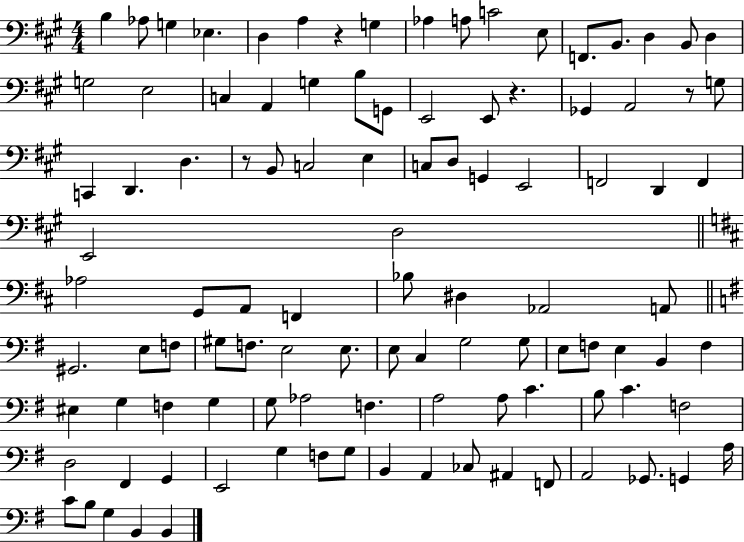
B3/q Ab3/e G3/q Eb3/q. D3/q A3/q R/q G3/q Ab3/q A3/e C4/h E3/e F2/e. B2/e. D3/q B2/e D3/q G3/h E3/h C3/q A2/q G3/q B3/e G2/e E2/h E2/e R/q. Gb2/q A2/h R/e G3/e C2/q D2/q. D3/q. R/e B2/e C3/h E3/q C3/e D3/e G2/q E2/h F2/h D2/q F2/q E2/h D3/h Ab3/h G2/e A2/e F2/q Bb3/e D#3/q Ab2/h A2/e G#2/h. E3/e F3/e G#3/e F3/e. E3/h E3/e. E3/e C3/q G3/h G3/e E3/e F3/e E3/q B2/q F3/q E#3/q G3/q F3/q G3/q G3/e Ab3/h F3/q. A3/h A3/e C4/q. B3/e C4/q. F3/h D3/h F#2/q G2/q E2/h G3/q F3/e G3/e B2/q A2/q Cb3/e A#2/q F2/e A2/h Gb2/e. G2/q A3/s C4/e B3/e G3/q B2/q B2/q